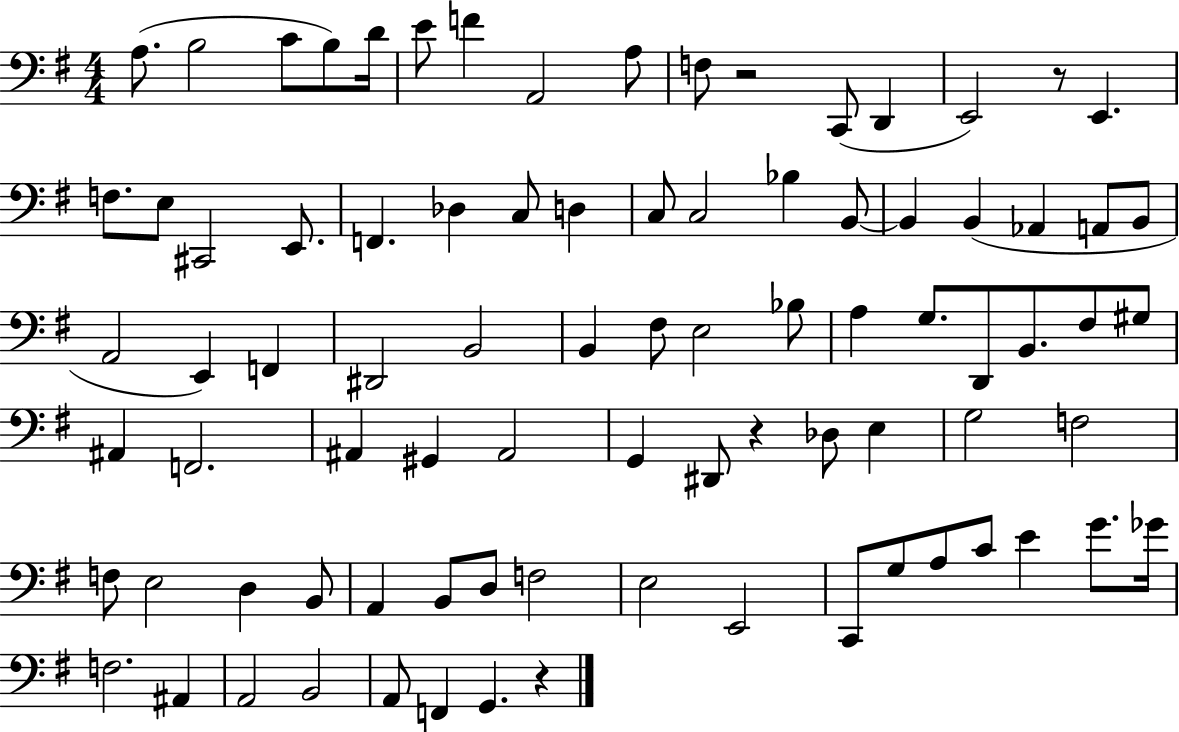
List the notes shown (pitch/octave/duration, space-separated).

A3/e. B3/h C4/e B3/e D4/s E4/e F4/q A2/h A3/e F3/e R/h C2/e D2/q E2/h R/e E2/q. F3/e. E3/e C#2/h E2/e. F2/q. Db3/q C3/e D3/q C3/e C3/h Bb3/q B2/e B2/q B2/q Ab2/q A2/e B2/e A2/h E2/q F2/q D#2/h B2/h B2/q F#3/e E3/h Bb3/e A3/q G3/e. D2/e B2/e. F#3/e G#3/e A#2/q F2/h. A#2/q G#2/q A#2/h G2/q D#2/e R/q Db3/e E3/q G3/h F3/h F3/e E3/h D3/q B2/e A2/q B2/e D3/e F3/h E3/h E2/h C2/e G3/e A3/e C4/e E4/q G4/e. Gb4/s F3/h. A#2/q A2/h B2/h A2/e F2/q G2/q. R/q